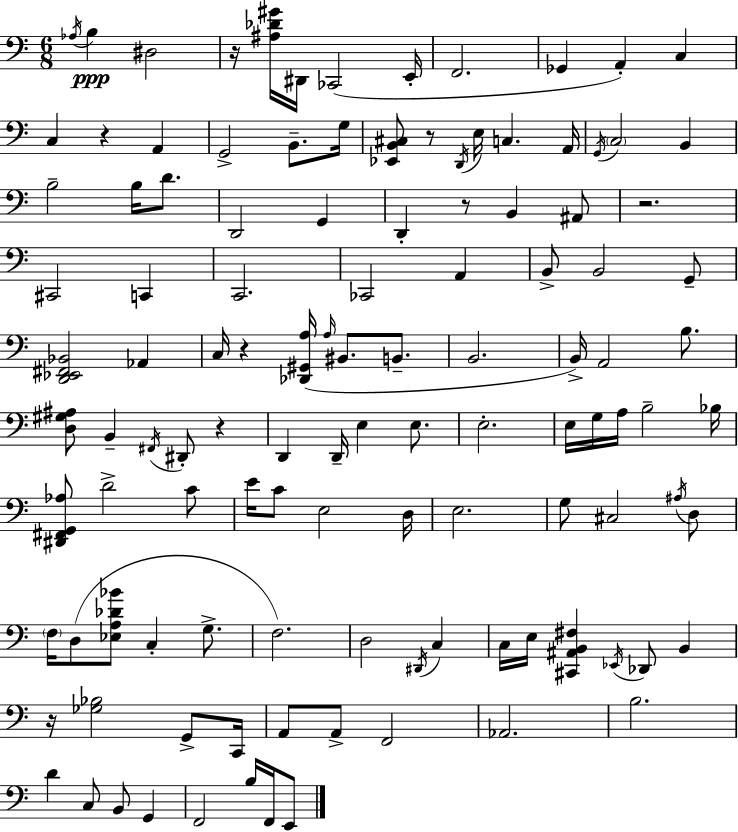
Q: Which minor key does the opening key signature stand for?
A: A minor